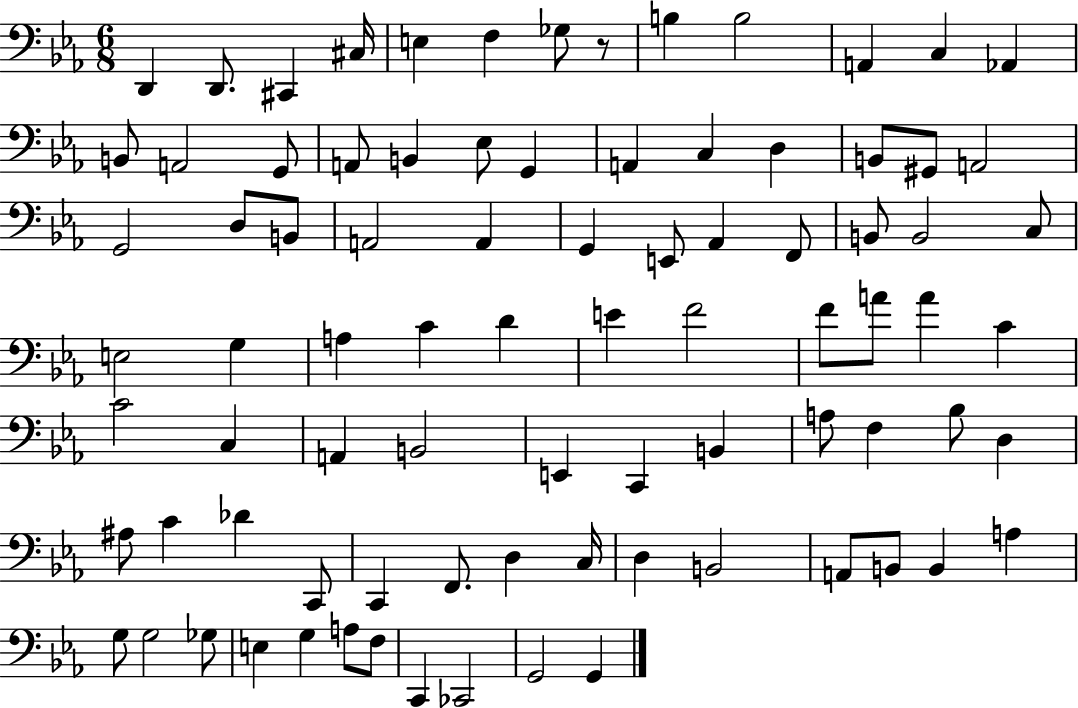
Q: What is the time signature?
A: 6/8